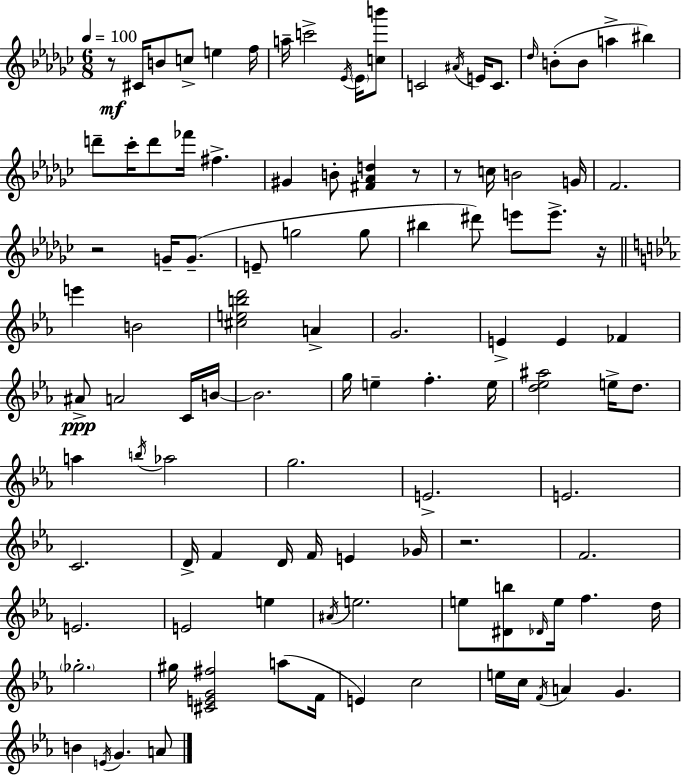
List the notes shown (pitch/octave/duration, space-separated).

R/e C#4/s B4/e C5/e E5/q F5/s A5/s C6/h {Eb4/s} Eb4/s [C5,B6]/e C4/h {A#4/s} E4/s C4/e. {Db5/s} B4/e B4/e A5/q B#5/q D6/e Cb6/s D6/e Fb6/s F#5/q. G#4/q B4/e [F#4,Ab4,D5]/q R/e R/e C5/s B4/h G4/s F4/h. R/h G4/s G4/e. E4/e G5/h G5/e B#5/q D#6/e E6/e E6/e. R/s E6/q B4/h [C#5,E5,B5,D6]/h A4/q G4/h. E4/q E4/q Fb4/q A#4/e A4/h C4/s B4/s B4/h. G5/s E5/q F5/q. E5/s [D5,Eb5,A#5]/h E5/s D5/e. A5/q {B5/s} Ab5/h G5/h. E4/h. E4/h. C4/h. D4/s F4/q D4/s F4/s E4/q Gb4/s R/h. F4/h. E4/h. E4/h E5/q {A#4/s} E5/h. E5/e [D#4,B5]/e {Db4/s} E5/s F5/q. D5/s Gb5/h. G#5/s [C#4,E4,G4,F#5]/h A5/e F4/s E4/q C5/h E5/s C5/s {F4/s} A4/q G4/q. B4/q {E4/s} G4/q. A4/e